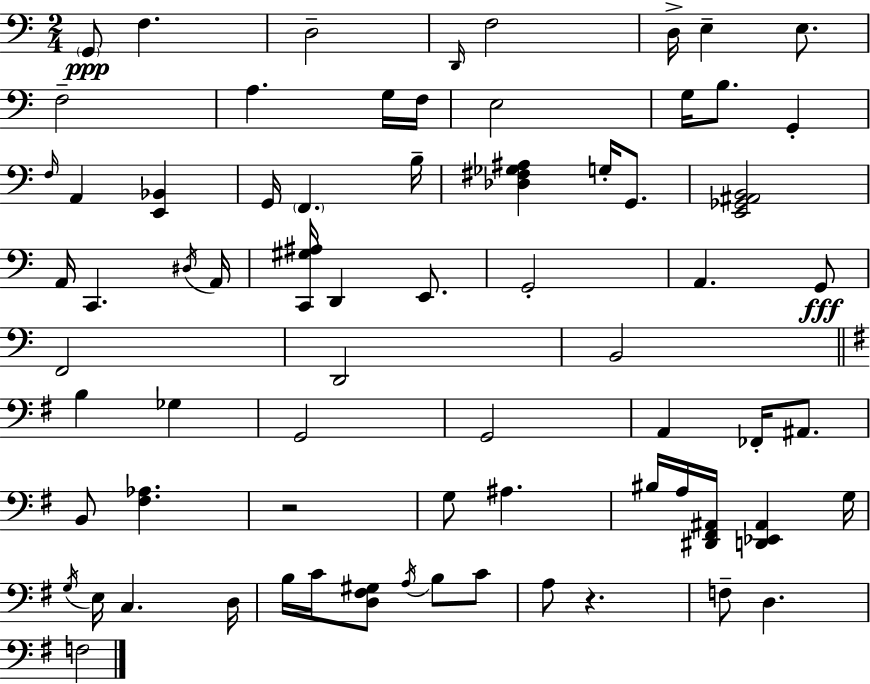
{
  \clef bass
  \numericTimeSignature
  \time 2/4
  \key c \major
  \parenthesize g,8\ppp f4. | d2-- | \grace { d,16 } f2 | d16-> e4-- e8. | \break f2-- | a4. g16 f16 | e2 | g16 b8. g,4-. | \break \grace { f16 } a,4 <e, bes,>4 | g,16 \parenthesize f,4. b16-- | <des fis ges ais>4 g16-. g,8. | <e, ges, ais, b,>2 | \break a,16 c,4. \acciaccatura { dis16 } a,16 | <c, gis ais>16 d,4 e,8. | g,2-. | a,4. g,8\fff | \break f,2 | d,2 | b,2 | \bar "||" \break \key g \major b4 ges4 | g,2 | g,2 | a,4 fes,16-. ais,8. | \break b,8 <fis aes>4. | r2 | g8 ais4. | bis16 a16 <dis, fis, ais,>16 <d, ees, ais,>4 g16 | \break \acciaccatura { g16 } e16 c4. d16 | b16 c'16 <d fis gis>8 \acciaccatura { a16 } b8 c'8 | a8 r4. | f8-- d4. | \break f2 | \bar "|."
}